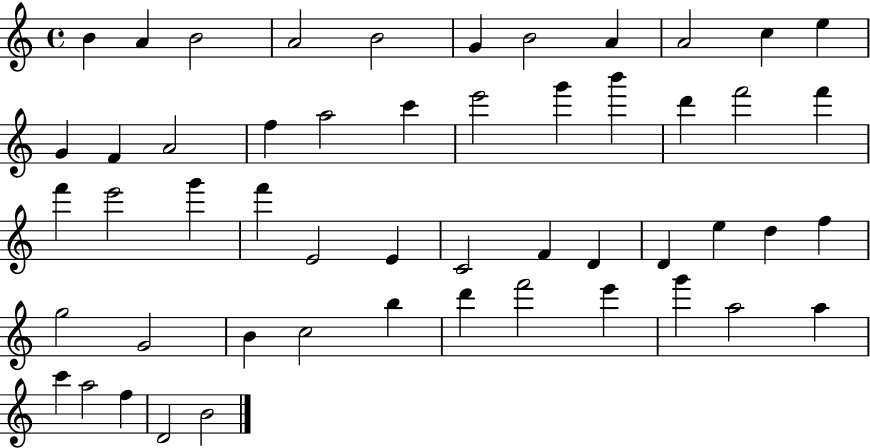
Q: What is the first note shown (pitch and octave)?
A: B4